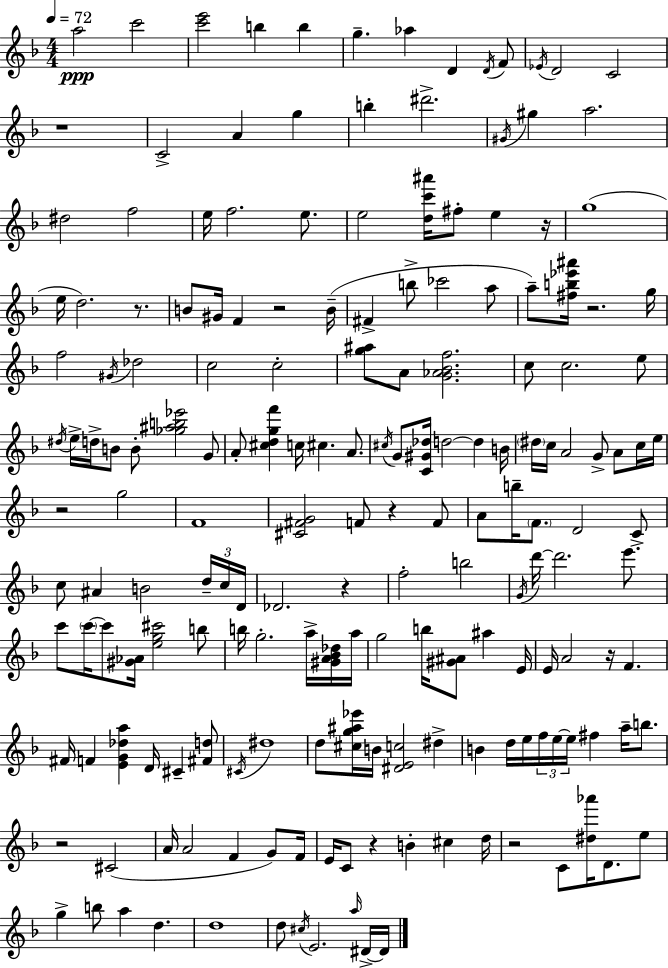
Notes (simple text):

A5/h C6/h [C6,E6]/h B5/q B5/q G5/q. Ab5/q D4/q {D4/s} F4/e {Eb4/s} D4/h C4/h R/w C4/h A4/q G5/q B5/q D#6/h. {G#4/s} G#5/q A5/h. D#5/h F5/h E5/s F5/h. E5/e. E5/h [D5,C6,A#6]/s F#5/e E5/q R/s G5/w E5/s D5/h. R/e. B4/e G#4/s F4/q R/h B4/s F#4/q B5/e Cb6/h A5/e A5/e [F#5,B5,Eb6,A#6]/s R/h. G5/s F5/h {G#4/s} Db5/h C5/h C5/h [G5,A#5]/e A4/e [G4,Ab4,Bb4,F5]/h. C5/e C5/h. E5/e {D#5/s} E5/s D5/s B4/e B4/e [Gb5,A#5,B5,Eb6]/h G4/e A4/e [C#5,D5,G5,F6]/q C5/s C#5/q. A4/e. {C#5/s} G4/e [C4,G#4,Db5]/s D5/h D5/q B4/s D#5/s C5/s A4/h G4/e A4/e C5/s E5/s R/h G5/h F4/w [C#4,F#4,G4]/h F4/e R/q F4/e A4/e B5/s F4/e. D4/h C4/e C5/e A#4/q B4/h 3(D5/s C5/s D4/s) Db4/h. R/q F5/h B5/h {G4/s} D6/s D6/h. E6/e. C6/e C6/s C6/e [G#4,Ab4]/s [E5,G5,C#6]/h B5/e B5/s G5/h. A5/s [G#4,A4,Bb4,Db5]/s A5/s G5/h B5/s [G#4,A#4]/e A#5/q E4/s E4/s A4/h R/s F4/q. F#4/s F4/q [E4,G4,Db5,A5]/q D4/s C#4/q [F#4,D5]/e {C#4/s} D#5/w D5/e [C#5,G5,A#5,Eb6]/s B4/s [D#4,E4,C5]/h D#5/q B4/q D5/s E5/s 3(F5/s E5/s E5/s) F#5/q A5/s B5/e. R/h C#4/h A4/s A4/h F4/q G4/e F4/s E4/s C4/e R/q B4/q C#5/q D5/s R/h C4/e [D#5,Ab6]/s D4/e. E5/e G5/q B5/e A5/q D5/q. D5/w D5/e {C#5/s} E4/h. {A5/s} D#4/s D#4/s